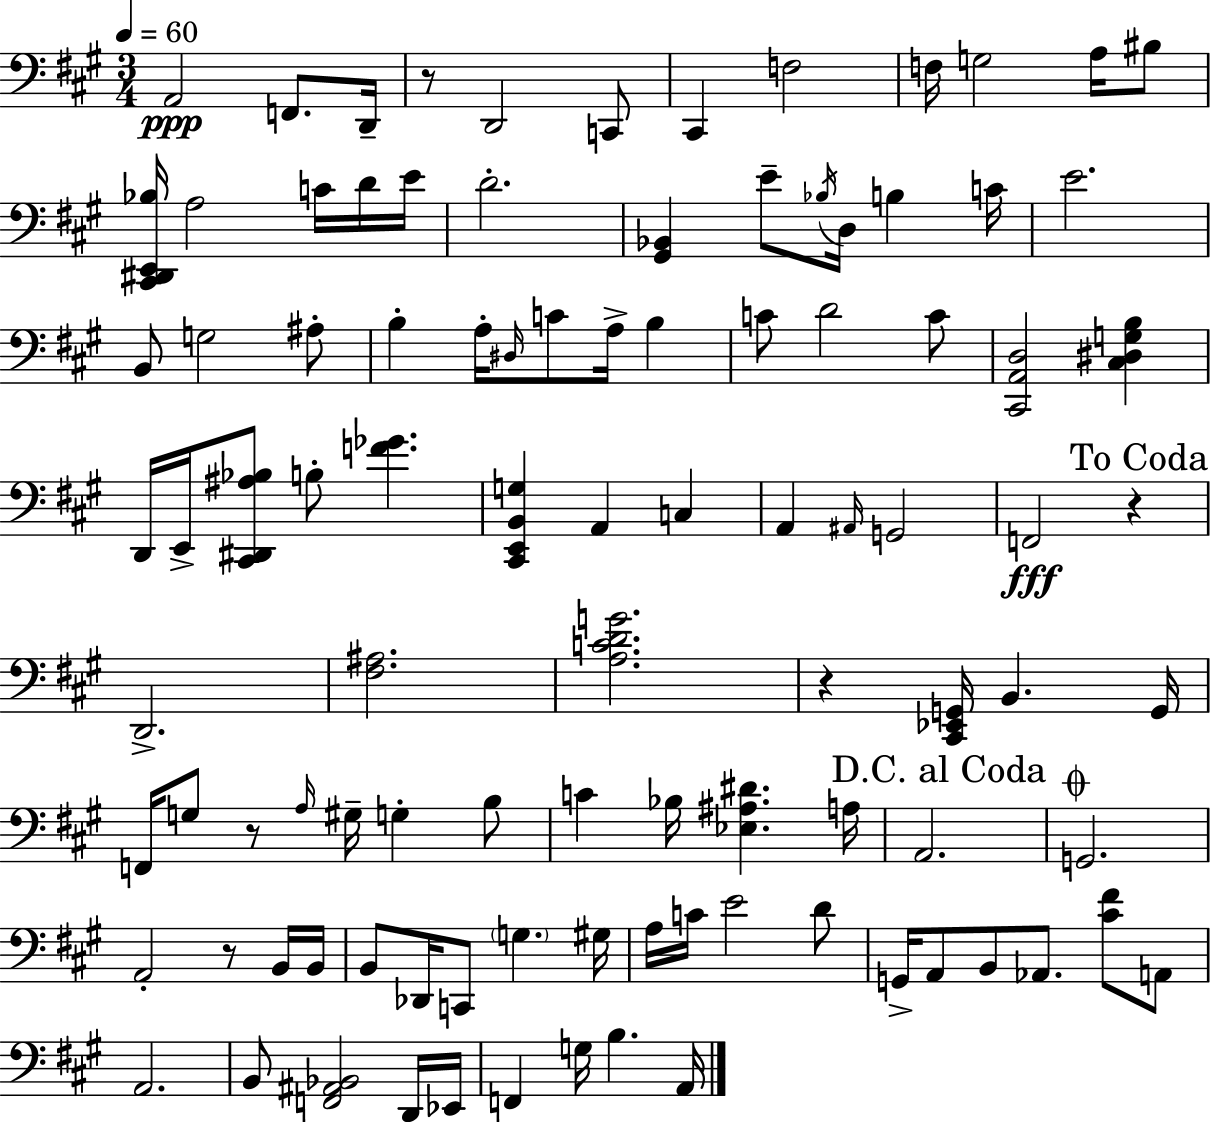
A2/h F2/e. D2/s R/e D2/h C2/e C#2/q F3/h F3/s G3/h A3/s B#3/e [C#2,D#2,E2,Bb3]/s A3/h C4/s D4/s E4/s D4/h. [G#2,Bb2]/q E4/e {Bb3/s} D3/s B3/q C4/s E4/h. B2/e G3/h A#3/e B3/q A3/s {D#3/s} C4/e A3/s B3/q C4/e D4/h C4/e [C#2,A2,D3]/h [C#3,D#3,G3,B3]/q D2/s E2/s [C#2,D#2,A#3,Bb3]/e B3/e [F4,Gb4]/q. [C#2,E2,B2,G3]/q A2/q C3/q A2/q {A#2/s} G2/h F2/h R/q D2/h. [F#3,A#3]/h. [A3,C4,D4,G4]/h. R/q [C#2,Eb2,G2]/s B2/q. G2/s F2/s G3/e R/e {A3/s} G#3/s G3/q B3/e C4/q Bb3/s [Eb3,A#3,D#4]/q. A3/s A2/h. G2/h. A2/h R/e B2/s B2/s B2/e Db2/s C2/e G3/q. G#3/s A3/s C4/s E4/h D4/e G2/s A2/e B2/e Ab2/e. [C#4,F#4]/e A2/e A2/h. B2/e [F2,A#2,Bb2]/h D2/s Eb2/s F2/q G3/s B3/q. A2/s